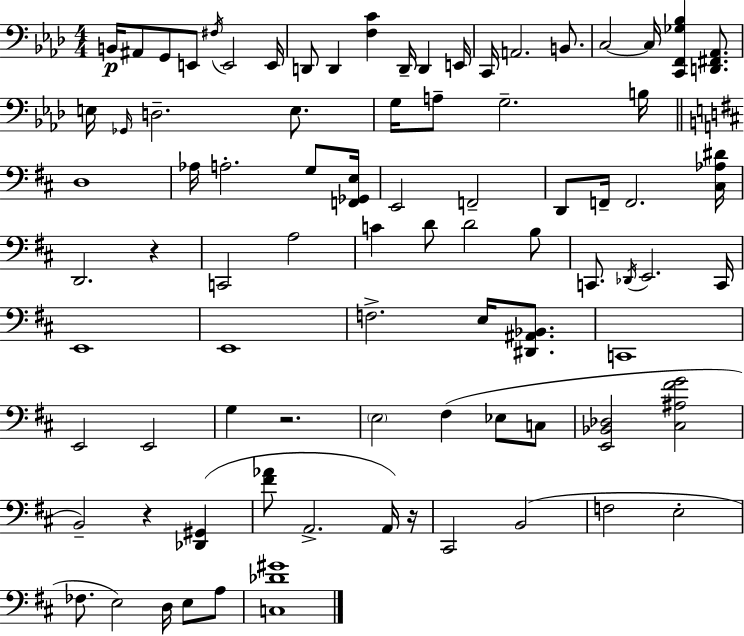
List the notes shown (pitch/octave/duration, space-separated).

B2/s A#2/e G2/e E2/e {F#3/s} E2/h E2/s D2/e D2/q [F3,C4]/q D2/s D2/q E2/s C2/s A2/h. B2/e. C3/h C3/s [C2,F2,Gb3,Bb3]/q [D2,F#2,Ab2]/e. E3/s {Gb2/s} D3/h. E3/e. G3/s A3/e G3/h. B3/s D3/w Ab3/s A3/h. G3/e [F2,Gb2,E3]/s E2/h F2/h D2/e F2/s F2/h. [C#3,Ab3,D#4]/s D2/h. R/q C2/h A3/h C4/q D4/e D4/h B3/e C2/e. {Db2/s} E2/h. C2/s E2/w E2/w F3/h. E3/s [D#2,A#2,Bb2]/e. C2/w E2/h E2/h G3/q R/h. E3/h F#3/q Eb3/e C3/e [E2,Bb2,Db3]/h [C#3,A#3,F#4,G4]/h B2/h R/q [Db2,G#2]/q [F#4,Ab4]/e A2/h. A2/s R/s C#2/h B2/h F3/h E3/h Fb3/e. E3/h D3/s E3/e A3/e [C3,Db4,G#4]/w